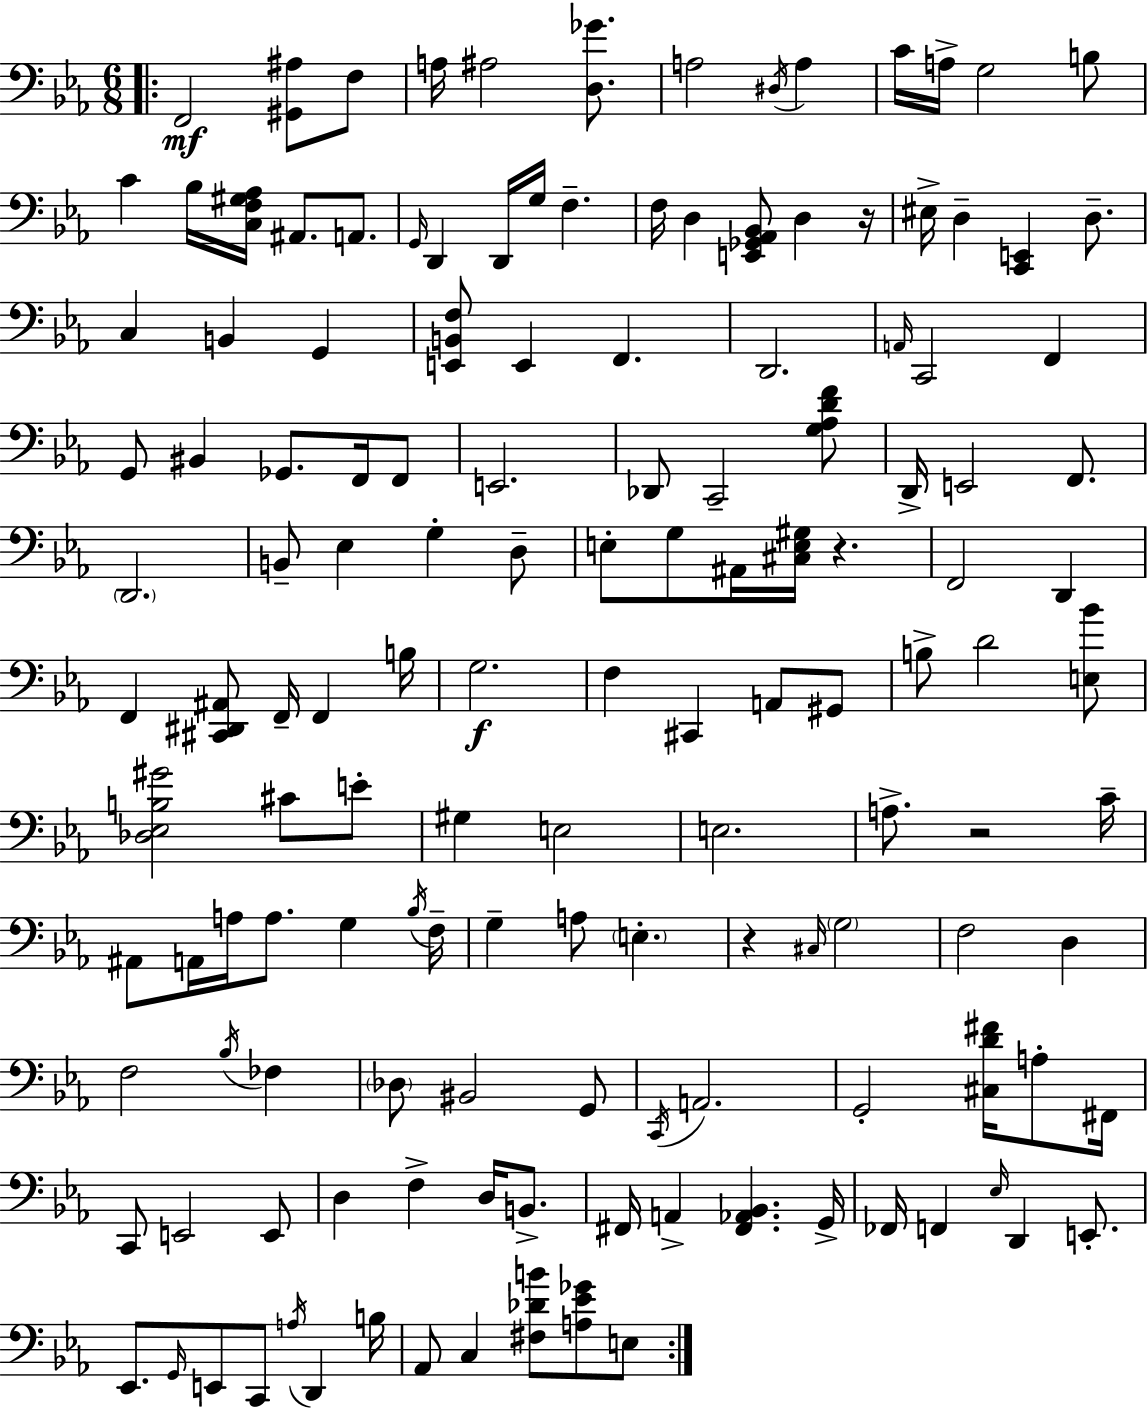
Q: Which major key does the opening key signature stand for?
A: Eb major